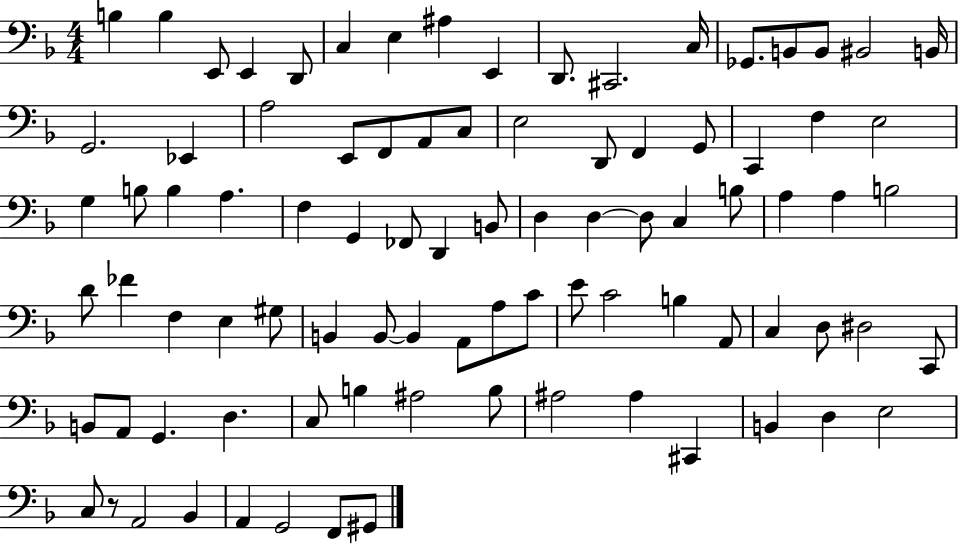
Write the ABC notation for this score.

X:1
T:
M:4/4
L:1/8
K:F clef=bass
=B,2 =B,2 E,, E,,2 D,, | C,2 E,2 ^A,2 E,,2 | D,,3/2 ^C,,6 =C,/2 | _G,,3/2 =B,, =B,, ^B,,4 =B,,/2 |
G,,6 _E,,2 | A,4 E,, F,, A,, C, | E,4 D,, F,,2 G,, | C,,2 F,2 E,4 |
G,2 =B, =B,2 A,3 | F,2 G,,2 _F,, D,,2 =B,, | D,2 D,2- D, C,2 =B, | A,2 A,2 =B,4 |
D _F2 =F,2 E,2 ^G, | =B,,2 =B,,- =B,,2 A,, A, C | E C4 =B,2 A,, | C,2 D, ^D,4 C,, |
=B,, A,, G,,3 D,3 | C, =B,2 ^A,4 =B, | ^A,4 ^A,2 ^C,,2 | =B,,2 D,2 E,4 |
C, z A,,4 B,,2 | A,,2 G,,4 F,, ^G,, |]